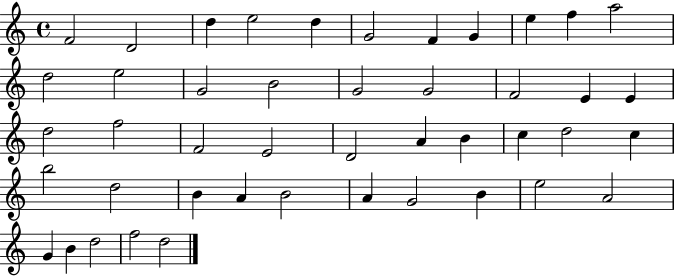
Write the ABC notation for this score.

X:1
T:
M:C
L:1/8
K:C
F4 D4 | d2 e4 d2 | G4 F2 G2 | e2 f2 a4 |
d4 e4 | G4 B4 | G4 G4 | F4 E2 E2 |
d4 f4 | F4 E4 | D4 A2 B2 | c2 d4 c2 |
b4 d4 | B2 A2 B4 | A2 G4 B2 | e4 A4 |
G2 B2 d4 | f4 d4 |]